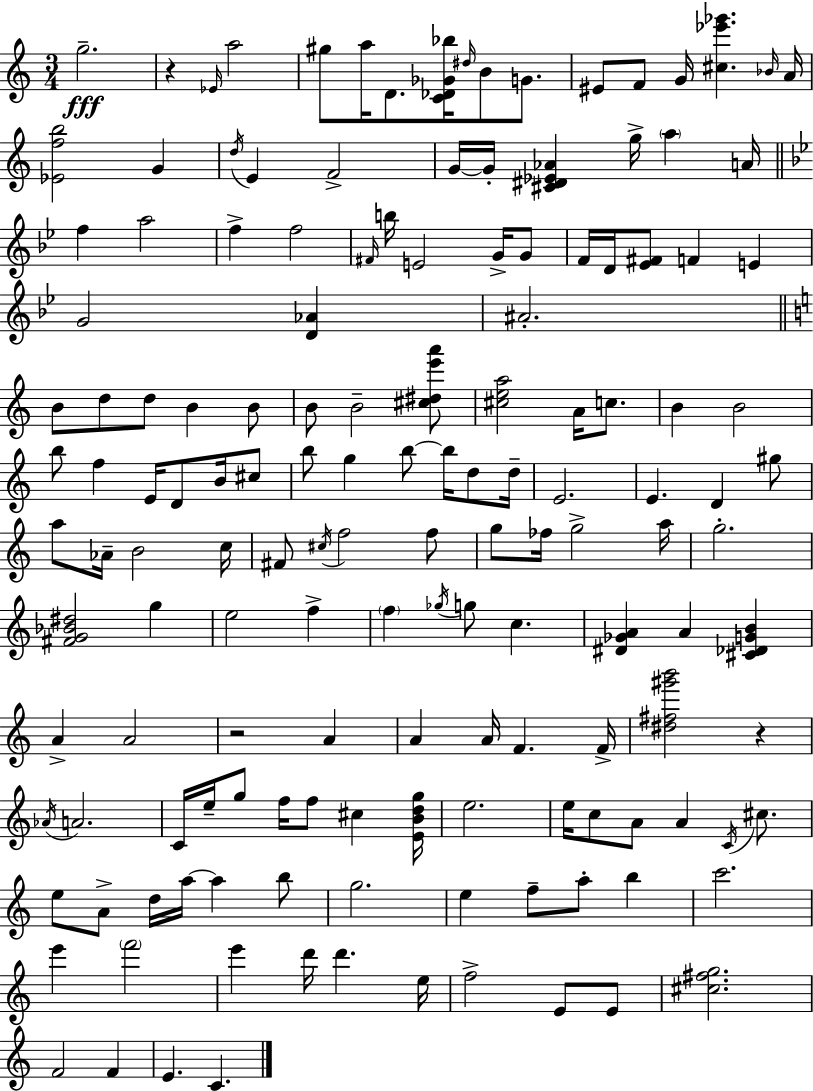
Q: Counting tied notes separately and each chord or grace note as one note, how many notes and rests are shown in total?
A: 150